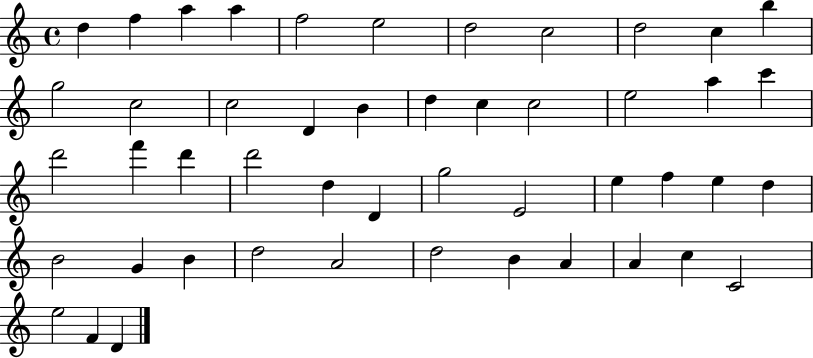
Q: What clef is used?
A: treble